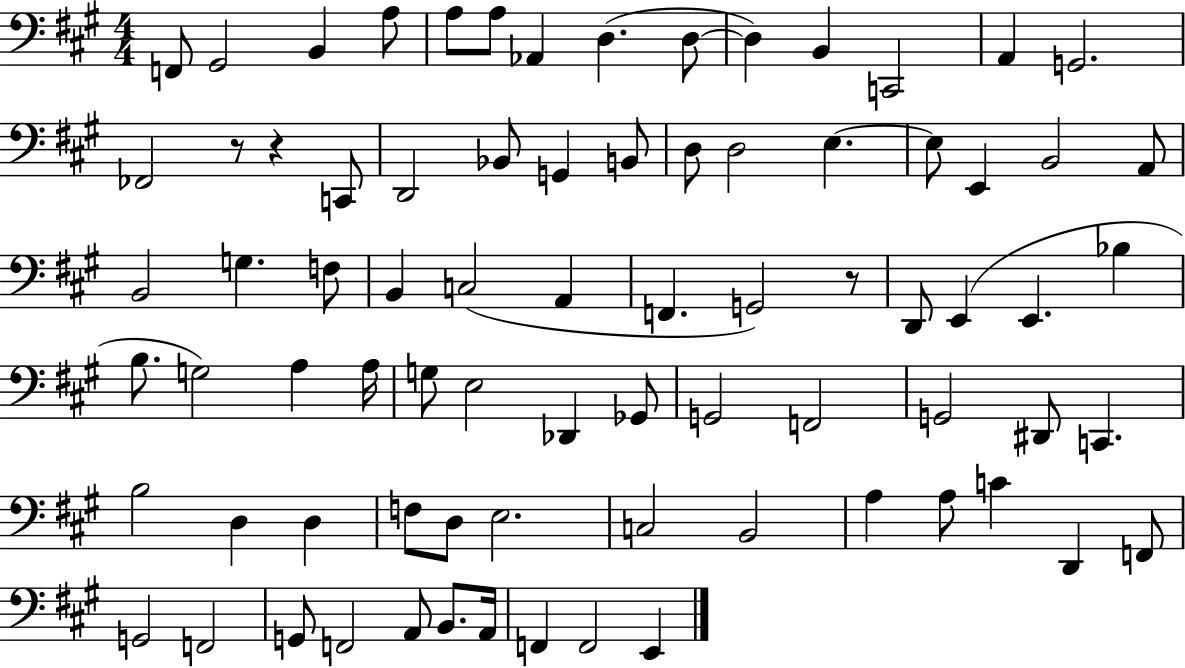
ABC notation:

X:1
T:
M:4/4
L:1/8
K:A clef=bass
=F,, G,,4 B,,2 A, | A, A, _A,,2 (D,3 D,- | D,2) B,,2 =C,,4 | A,,2 =G,,6 |
_F,,4 z z2 =C,, | D,,4 _B,, =G,,2 =B,, | D, D,4 E,3- | E, E,,2 B,,4 A,, |
B,,4 =G,3 =F, | B,,2 (=C,4 A,,2 | =F,,3 =G,,4) z | D,, (E,,2 E,,3 _B,2 |
B,3/2 =G,4) A,2 A,/2 | =G, E,4 _D,,2 _G,, | =G,,4 =F,,4 | =G,,4 ^D,, =C,,3 |
B,4 D,2 D,2 | =F, D, E,6 | =C,4 B,,4 | A,2 A, =C2 D,,2 =F,, |
=G,,4 =F,,4 | =G,, =F,,4 A,, B,,3/2 A,,/2 | =F,,2 =F,,4 E,,2 |]